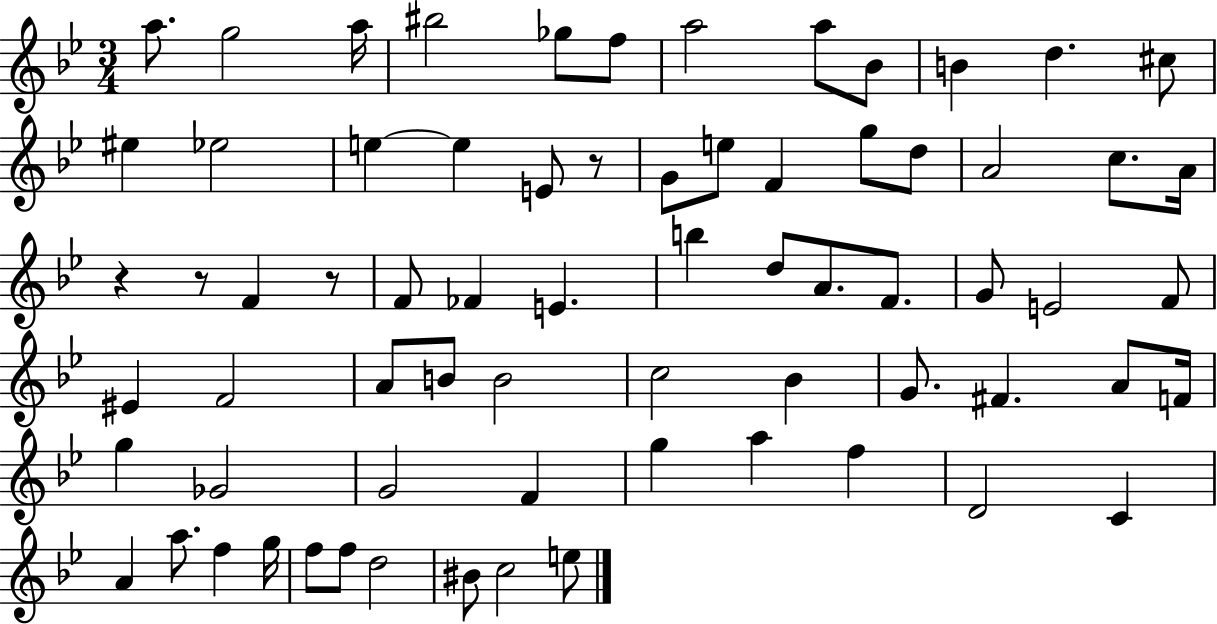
A5/e. G5/h A5/s B#5/h Gb5/e F5/e A5/h A5/e Bb4/e B4/q D5/q. C#5/e E#5/q Eb5/h E5/q E5/q E4/e R/e G4/e E5/e F4/q G5/e D5/e A4/h C5/e. A4/s R/q R/e F4/q R/e F4/e Fb4/q E4/q. B5/q D5/e A4/e. F4/e. G4/e E4/h F4/e E#4/q F4/h A4/e B4/e B4/h C5/h Bb4/q G4/e. F#4/q. A4/e F4/s G5/q Gb4/h G4/h F4/q G5/q A5/q F5/q D4/h C4/q A4/q A5/e. F5/q G5/s F5/e F5/e D5/h B#4/e C5/h E5/e